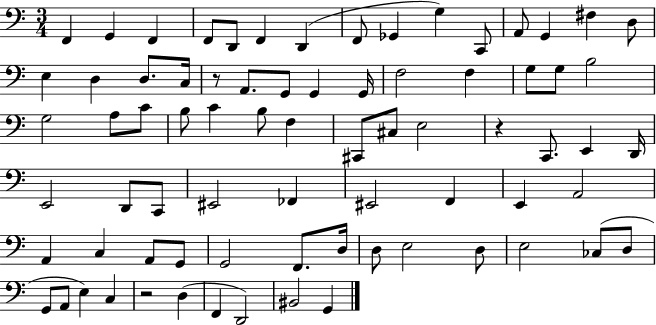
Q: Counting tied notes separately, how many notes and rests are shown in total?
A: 75